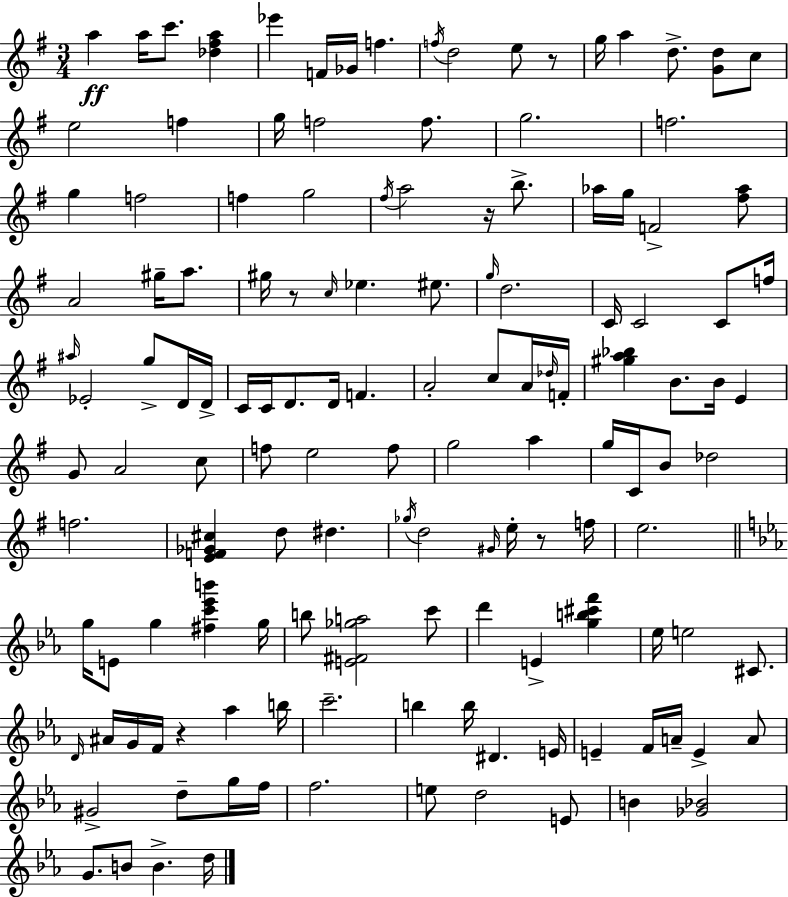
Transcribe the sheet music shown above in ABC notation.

X:1
T:
M:3/4
L:1/8
K:Em
!ff!a2 a/2 c'3/2 [_dfa]2 | _e'2 =F/2 _G/2 =f3 | {/=f/2} d4 e z | g/2 a2 !accent!d3/2 [Gd] c |
e4 =f2 | g/2 =f4 =f3/2 | g6 | =f6 |
g2 =f4 | =f2 g4 | {/f/2} a4 z/2 !accent!b3/2 | _a/2 g/2 !accent!=F4 [^f_a] |
A4 !tenuto!^g/2 a3/2 | ^g/2 z {c/2} _e3 ^e3/2 | {g/2} d6 | C/2 C4 C =f/2 |
{^a/2} ._E4 !accent!g D/2 !accent!D/2 | C/2 C/2 D3/2 D/2 =F3 | .A4 c A/2 {_d/2} .=F/2 | [^ga_b]2 =B3/2 =B/2 E2 |
G A4 c | =f e4 =f | g4 a2 | g/2 C/2 B _d4 |
=f6 | [E=F_G^c]2 d ^d3 | {/_g/2} d4 {^G/2} .e/2 z =f/2 | e6 ||
K:Cm
g/2 =E g2 [^fc'_e'=b']2 g/2 | =b [=E^F_g=a]4 c' | d'2 !accent!=E2 [g=b^c'f']2 | e/2 =e4 ^C3/2 |
{D/2} ^A/2 G/2 F/2 z2 _a2 =b/2 | !tenuto!c'6 | =b2 =b/2 ^D3 =E/2 | !tenuto!=E2 F/2 !tenuto!=A/2 !accent!=E2 =A |
!accent!^G4 !tenuto!d =g/2 f/2 | f6 | =e d4 =E | =B2 [_G_B]4 |
G3/2 =B !accent!=B3 d/2 |]